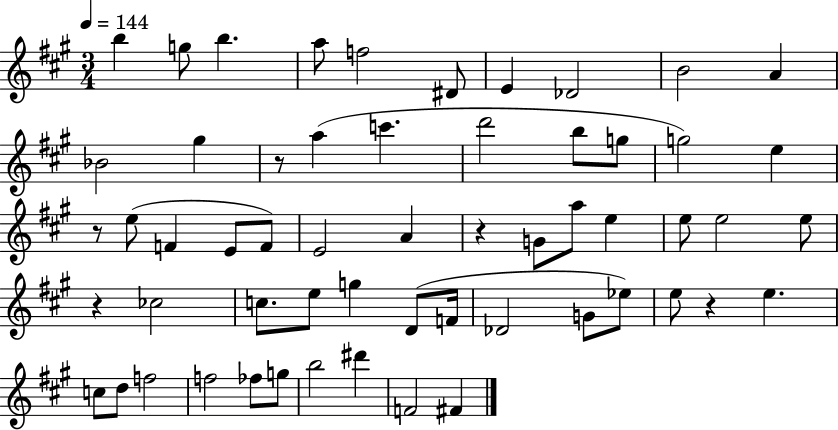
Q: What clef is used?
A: treble